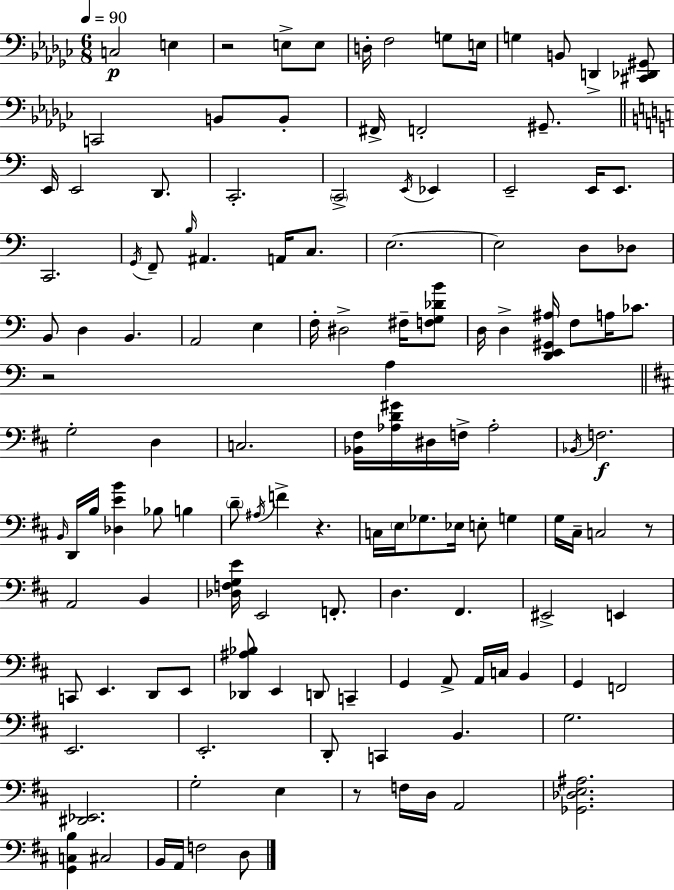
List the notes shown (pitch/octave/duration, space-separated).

C3/h E3/q R/h E3/e E3/e D3/s F3/h G3/e E3/s G3/q B2/e D2/q [C#2,Db2,G#2]/e C2/h B2/e B2/e F#2/s F2/h G#2/e. E2/s E2/h D2/e. C2/h. C2/h {E2/s} Eb2/q E2/h E2/s E2/e. C2/h. {G2/s} F2/e {B3/s} A#2/q. A2/s C3/e. E3/h. E3/h D3/e Db3/e B2/e D3/q B2/q. A2/h E3/q F3/s D#3/h F#3/s [F3,G3,Db4,B4]/e D3/s D3/q [D2,E2,G#2,A#3]/s F3/e A3/s Cb4/e. R/h A3/q G3/h D3/q C3/h. [Bb2,F#3]/s [Ab3,D4,G#4]/s D#3/s F3/s Ab3/h {Bb2/s} F3/h. {B2/s} D2/s B3/s [Db3,E4,B4]/q Bb3/e B3/q D4/e {A#3/s} F4/q R/q. C3/s E3/s Gb3/e. Eb3/s E3/e G3/q G3/s C#3/s C3/h R/e A2/h B2/q [Db3,F3,G3,E4]/s E2/h F2/e. D3/q. F#2/q. E#2/h E2/q C2/e E2/q. D2/e E2/e [Db2,A#3,Bb3]/e E2/q D2/e C2/q G2/q A2/e A2/s C3/s B2/q G2/q F2/h E2/h. E2/h. D2/e C2/q B2/q. G3/h. [D#2,Eb2]/h. G3/h E3/q R/e F3/s D3/s A2/h [Gb2,Db3,E3,A#3]/h. [G2,C3,B3]/q C#3/h B2/s A2/s F3/h D3/e